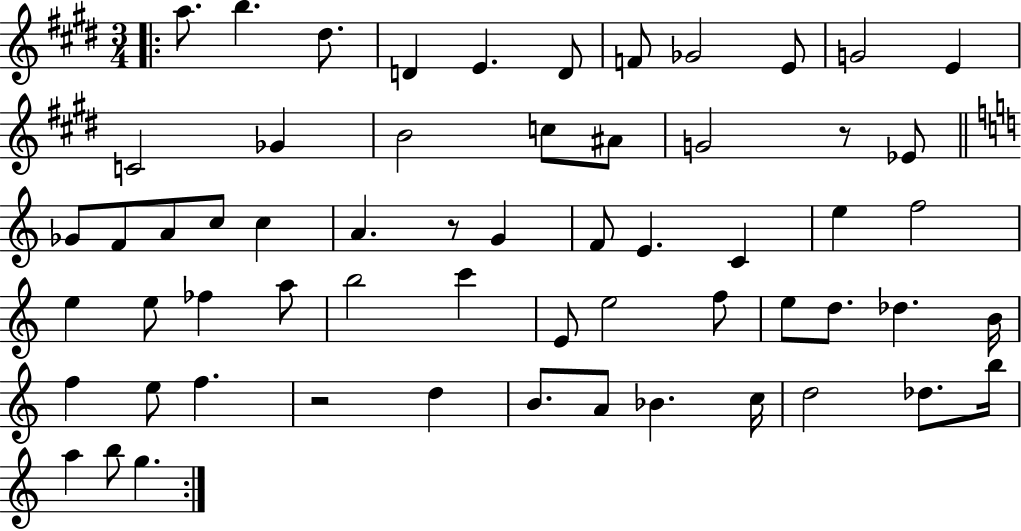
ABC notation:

X:1
T:
M:3/4
L:1/8
K:E
|: a3/2 b3 d3/2 | =D2 E3 =D | =F _G4 E | =G4 E2 |
=C4 _G2 | B4 =c ^A | =G4 z _E ||
K:C
_G F A c c2 | A3 z G2 | F E3 C2 | e2 f4 |
e2 e _f2 a | b4 c'2 | E e4 f | e d3/2 _d3 B/2 |
f2 e f3 | z4 d2 | B3/2 A _B3 c/2 | d4 _d3/2 b/2 |
a2 b g3 :|